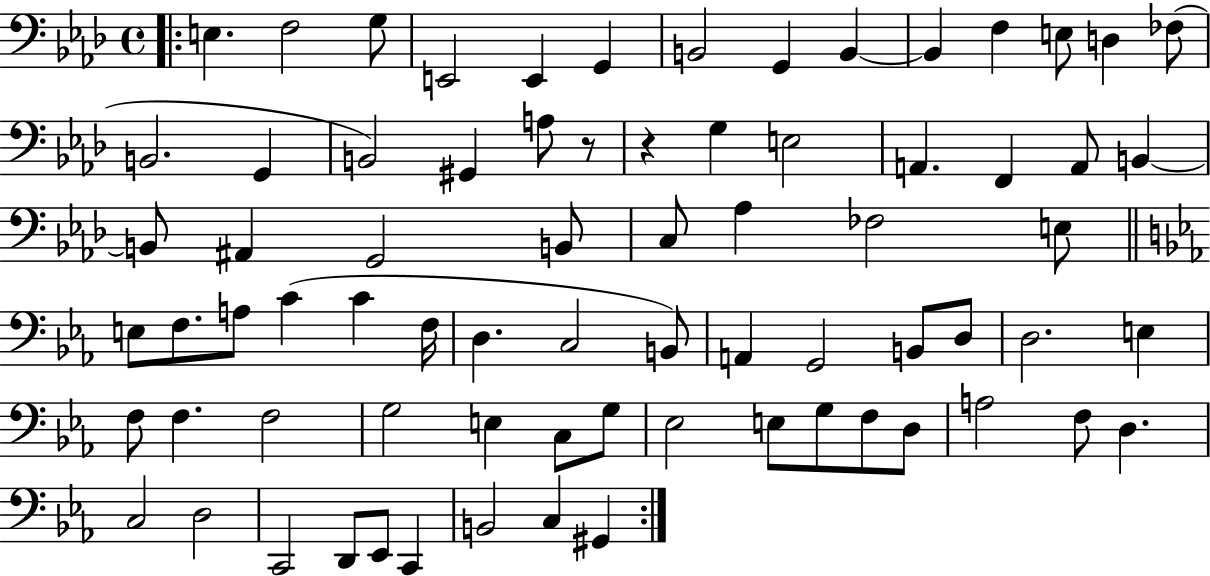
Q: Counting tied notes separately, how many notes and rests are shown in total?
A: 74